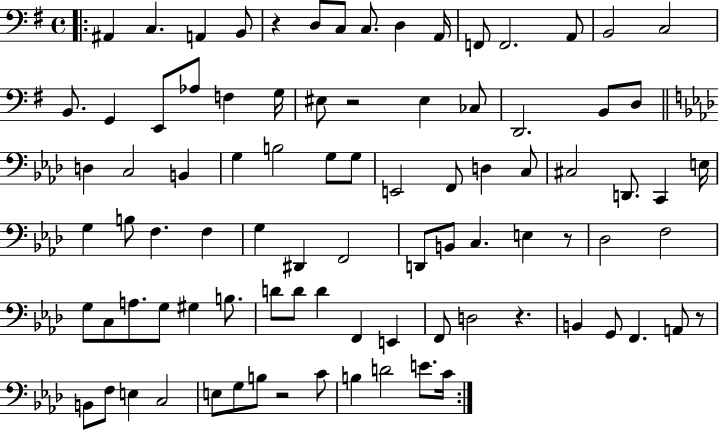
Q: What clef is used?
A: bass